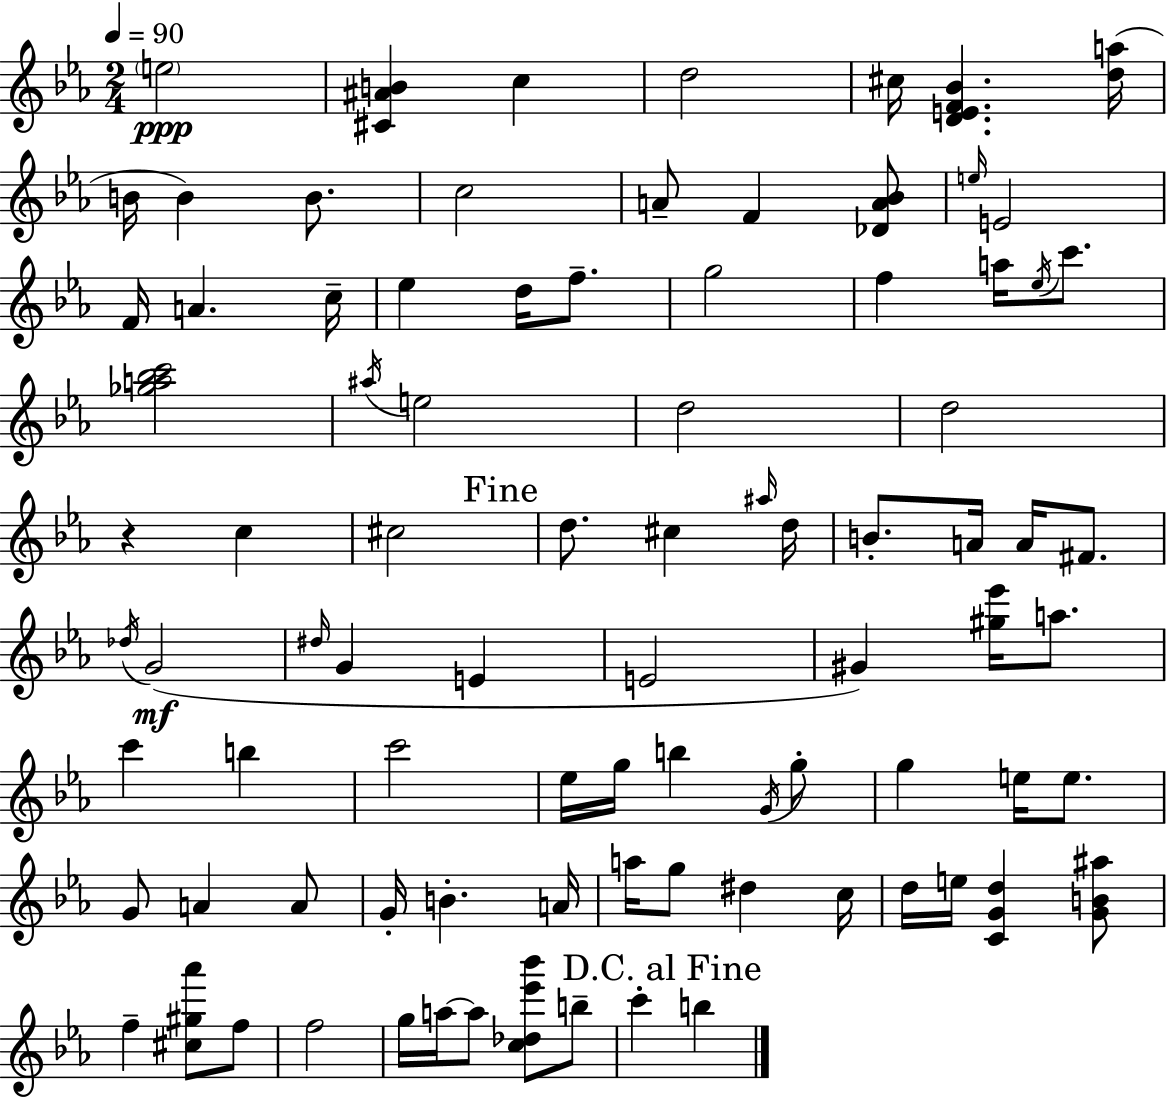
E5/h [C#4,A#4,B4]/q C5/q D5/h C#5/s [D4,E4,F4,Bb4]/q. [D5,A5]/s B4/s B4/q B4/e. C5/h A4/e F4/q [Db4,A4,Bb4]/e {E5/s} E4/h F4/s A4/q. C5/s Eb5/q D5/s F5/e. G5/h F5/q A5/s {Eb5/s} C6/e. [Gb5,A5,Bb5,C6]/h {A#5/s} E5/h D5/h D5/h R/q C5/q C#5/h D5/e. C#5/q {A#5/s} D5/s B4/e. A4/s A4/s F#4/e. {Db5/s} G4/h {D#5/s} G4/q E4/q E4/h G#4/q [G#5,Eb6]/s A5/e. C6/q B5/q C6/h Eb5/s G5/s B5/q {G4/s} G5/e G5/q E5/s E5/e. G4/e A4/q A4/e G4/s B4/q. A4/s A5/s G5/e D#5/q C5/s D5/s E5/s [C4,G4,D5]/q [G4,B4,A#5]/e F5/q [C#5,G#5,Ab6]/e F5/e F5/h G5/s A5/s A5/e [C5,Db5,Eb6,Bb6]/e B5/e C6/q B5/q